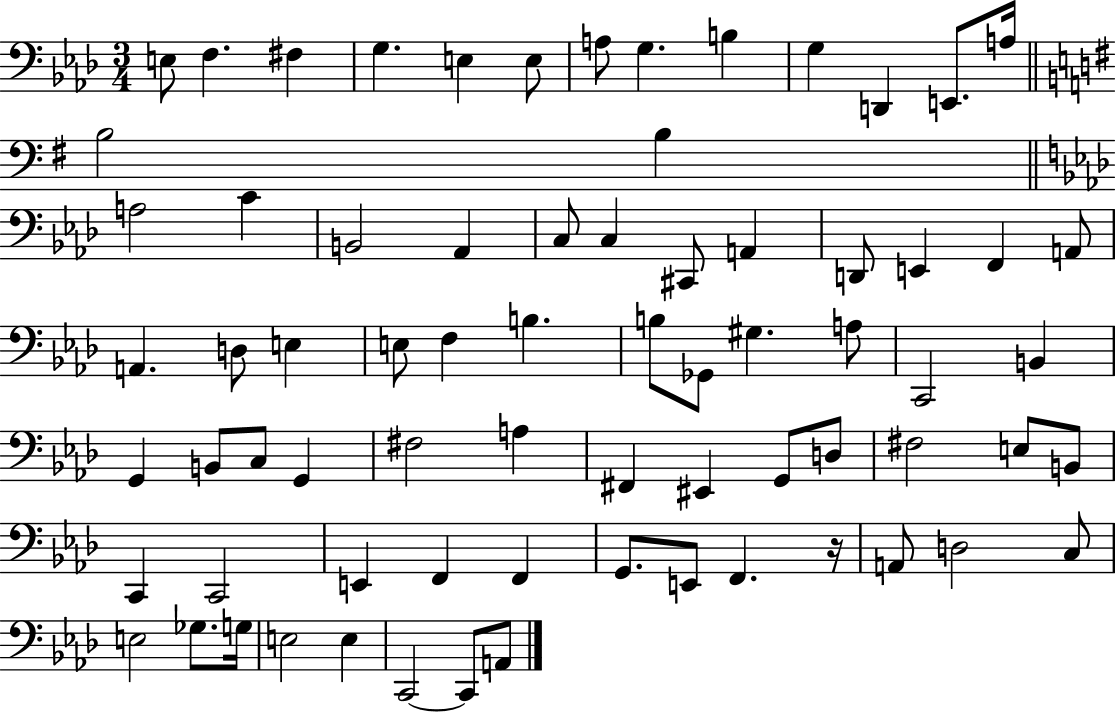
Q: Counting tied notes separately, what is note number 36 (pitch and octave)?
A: G#3